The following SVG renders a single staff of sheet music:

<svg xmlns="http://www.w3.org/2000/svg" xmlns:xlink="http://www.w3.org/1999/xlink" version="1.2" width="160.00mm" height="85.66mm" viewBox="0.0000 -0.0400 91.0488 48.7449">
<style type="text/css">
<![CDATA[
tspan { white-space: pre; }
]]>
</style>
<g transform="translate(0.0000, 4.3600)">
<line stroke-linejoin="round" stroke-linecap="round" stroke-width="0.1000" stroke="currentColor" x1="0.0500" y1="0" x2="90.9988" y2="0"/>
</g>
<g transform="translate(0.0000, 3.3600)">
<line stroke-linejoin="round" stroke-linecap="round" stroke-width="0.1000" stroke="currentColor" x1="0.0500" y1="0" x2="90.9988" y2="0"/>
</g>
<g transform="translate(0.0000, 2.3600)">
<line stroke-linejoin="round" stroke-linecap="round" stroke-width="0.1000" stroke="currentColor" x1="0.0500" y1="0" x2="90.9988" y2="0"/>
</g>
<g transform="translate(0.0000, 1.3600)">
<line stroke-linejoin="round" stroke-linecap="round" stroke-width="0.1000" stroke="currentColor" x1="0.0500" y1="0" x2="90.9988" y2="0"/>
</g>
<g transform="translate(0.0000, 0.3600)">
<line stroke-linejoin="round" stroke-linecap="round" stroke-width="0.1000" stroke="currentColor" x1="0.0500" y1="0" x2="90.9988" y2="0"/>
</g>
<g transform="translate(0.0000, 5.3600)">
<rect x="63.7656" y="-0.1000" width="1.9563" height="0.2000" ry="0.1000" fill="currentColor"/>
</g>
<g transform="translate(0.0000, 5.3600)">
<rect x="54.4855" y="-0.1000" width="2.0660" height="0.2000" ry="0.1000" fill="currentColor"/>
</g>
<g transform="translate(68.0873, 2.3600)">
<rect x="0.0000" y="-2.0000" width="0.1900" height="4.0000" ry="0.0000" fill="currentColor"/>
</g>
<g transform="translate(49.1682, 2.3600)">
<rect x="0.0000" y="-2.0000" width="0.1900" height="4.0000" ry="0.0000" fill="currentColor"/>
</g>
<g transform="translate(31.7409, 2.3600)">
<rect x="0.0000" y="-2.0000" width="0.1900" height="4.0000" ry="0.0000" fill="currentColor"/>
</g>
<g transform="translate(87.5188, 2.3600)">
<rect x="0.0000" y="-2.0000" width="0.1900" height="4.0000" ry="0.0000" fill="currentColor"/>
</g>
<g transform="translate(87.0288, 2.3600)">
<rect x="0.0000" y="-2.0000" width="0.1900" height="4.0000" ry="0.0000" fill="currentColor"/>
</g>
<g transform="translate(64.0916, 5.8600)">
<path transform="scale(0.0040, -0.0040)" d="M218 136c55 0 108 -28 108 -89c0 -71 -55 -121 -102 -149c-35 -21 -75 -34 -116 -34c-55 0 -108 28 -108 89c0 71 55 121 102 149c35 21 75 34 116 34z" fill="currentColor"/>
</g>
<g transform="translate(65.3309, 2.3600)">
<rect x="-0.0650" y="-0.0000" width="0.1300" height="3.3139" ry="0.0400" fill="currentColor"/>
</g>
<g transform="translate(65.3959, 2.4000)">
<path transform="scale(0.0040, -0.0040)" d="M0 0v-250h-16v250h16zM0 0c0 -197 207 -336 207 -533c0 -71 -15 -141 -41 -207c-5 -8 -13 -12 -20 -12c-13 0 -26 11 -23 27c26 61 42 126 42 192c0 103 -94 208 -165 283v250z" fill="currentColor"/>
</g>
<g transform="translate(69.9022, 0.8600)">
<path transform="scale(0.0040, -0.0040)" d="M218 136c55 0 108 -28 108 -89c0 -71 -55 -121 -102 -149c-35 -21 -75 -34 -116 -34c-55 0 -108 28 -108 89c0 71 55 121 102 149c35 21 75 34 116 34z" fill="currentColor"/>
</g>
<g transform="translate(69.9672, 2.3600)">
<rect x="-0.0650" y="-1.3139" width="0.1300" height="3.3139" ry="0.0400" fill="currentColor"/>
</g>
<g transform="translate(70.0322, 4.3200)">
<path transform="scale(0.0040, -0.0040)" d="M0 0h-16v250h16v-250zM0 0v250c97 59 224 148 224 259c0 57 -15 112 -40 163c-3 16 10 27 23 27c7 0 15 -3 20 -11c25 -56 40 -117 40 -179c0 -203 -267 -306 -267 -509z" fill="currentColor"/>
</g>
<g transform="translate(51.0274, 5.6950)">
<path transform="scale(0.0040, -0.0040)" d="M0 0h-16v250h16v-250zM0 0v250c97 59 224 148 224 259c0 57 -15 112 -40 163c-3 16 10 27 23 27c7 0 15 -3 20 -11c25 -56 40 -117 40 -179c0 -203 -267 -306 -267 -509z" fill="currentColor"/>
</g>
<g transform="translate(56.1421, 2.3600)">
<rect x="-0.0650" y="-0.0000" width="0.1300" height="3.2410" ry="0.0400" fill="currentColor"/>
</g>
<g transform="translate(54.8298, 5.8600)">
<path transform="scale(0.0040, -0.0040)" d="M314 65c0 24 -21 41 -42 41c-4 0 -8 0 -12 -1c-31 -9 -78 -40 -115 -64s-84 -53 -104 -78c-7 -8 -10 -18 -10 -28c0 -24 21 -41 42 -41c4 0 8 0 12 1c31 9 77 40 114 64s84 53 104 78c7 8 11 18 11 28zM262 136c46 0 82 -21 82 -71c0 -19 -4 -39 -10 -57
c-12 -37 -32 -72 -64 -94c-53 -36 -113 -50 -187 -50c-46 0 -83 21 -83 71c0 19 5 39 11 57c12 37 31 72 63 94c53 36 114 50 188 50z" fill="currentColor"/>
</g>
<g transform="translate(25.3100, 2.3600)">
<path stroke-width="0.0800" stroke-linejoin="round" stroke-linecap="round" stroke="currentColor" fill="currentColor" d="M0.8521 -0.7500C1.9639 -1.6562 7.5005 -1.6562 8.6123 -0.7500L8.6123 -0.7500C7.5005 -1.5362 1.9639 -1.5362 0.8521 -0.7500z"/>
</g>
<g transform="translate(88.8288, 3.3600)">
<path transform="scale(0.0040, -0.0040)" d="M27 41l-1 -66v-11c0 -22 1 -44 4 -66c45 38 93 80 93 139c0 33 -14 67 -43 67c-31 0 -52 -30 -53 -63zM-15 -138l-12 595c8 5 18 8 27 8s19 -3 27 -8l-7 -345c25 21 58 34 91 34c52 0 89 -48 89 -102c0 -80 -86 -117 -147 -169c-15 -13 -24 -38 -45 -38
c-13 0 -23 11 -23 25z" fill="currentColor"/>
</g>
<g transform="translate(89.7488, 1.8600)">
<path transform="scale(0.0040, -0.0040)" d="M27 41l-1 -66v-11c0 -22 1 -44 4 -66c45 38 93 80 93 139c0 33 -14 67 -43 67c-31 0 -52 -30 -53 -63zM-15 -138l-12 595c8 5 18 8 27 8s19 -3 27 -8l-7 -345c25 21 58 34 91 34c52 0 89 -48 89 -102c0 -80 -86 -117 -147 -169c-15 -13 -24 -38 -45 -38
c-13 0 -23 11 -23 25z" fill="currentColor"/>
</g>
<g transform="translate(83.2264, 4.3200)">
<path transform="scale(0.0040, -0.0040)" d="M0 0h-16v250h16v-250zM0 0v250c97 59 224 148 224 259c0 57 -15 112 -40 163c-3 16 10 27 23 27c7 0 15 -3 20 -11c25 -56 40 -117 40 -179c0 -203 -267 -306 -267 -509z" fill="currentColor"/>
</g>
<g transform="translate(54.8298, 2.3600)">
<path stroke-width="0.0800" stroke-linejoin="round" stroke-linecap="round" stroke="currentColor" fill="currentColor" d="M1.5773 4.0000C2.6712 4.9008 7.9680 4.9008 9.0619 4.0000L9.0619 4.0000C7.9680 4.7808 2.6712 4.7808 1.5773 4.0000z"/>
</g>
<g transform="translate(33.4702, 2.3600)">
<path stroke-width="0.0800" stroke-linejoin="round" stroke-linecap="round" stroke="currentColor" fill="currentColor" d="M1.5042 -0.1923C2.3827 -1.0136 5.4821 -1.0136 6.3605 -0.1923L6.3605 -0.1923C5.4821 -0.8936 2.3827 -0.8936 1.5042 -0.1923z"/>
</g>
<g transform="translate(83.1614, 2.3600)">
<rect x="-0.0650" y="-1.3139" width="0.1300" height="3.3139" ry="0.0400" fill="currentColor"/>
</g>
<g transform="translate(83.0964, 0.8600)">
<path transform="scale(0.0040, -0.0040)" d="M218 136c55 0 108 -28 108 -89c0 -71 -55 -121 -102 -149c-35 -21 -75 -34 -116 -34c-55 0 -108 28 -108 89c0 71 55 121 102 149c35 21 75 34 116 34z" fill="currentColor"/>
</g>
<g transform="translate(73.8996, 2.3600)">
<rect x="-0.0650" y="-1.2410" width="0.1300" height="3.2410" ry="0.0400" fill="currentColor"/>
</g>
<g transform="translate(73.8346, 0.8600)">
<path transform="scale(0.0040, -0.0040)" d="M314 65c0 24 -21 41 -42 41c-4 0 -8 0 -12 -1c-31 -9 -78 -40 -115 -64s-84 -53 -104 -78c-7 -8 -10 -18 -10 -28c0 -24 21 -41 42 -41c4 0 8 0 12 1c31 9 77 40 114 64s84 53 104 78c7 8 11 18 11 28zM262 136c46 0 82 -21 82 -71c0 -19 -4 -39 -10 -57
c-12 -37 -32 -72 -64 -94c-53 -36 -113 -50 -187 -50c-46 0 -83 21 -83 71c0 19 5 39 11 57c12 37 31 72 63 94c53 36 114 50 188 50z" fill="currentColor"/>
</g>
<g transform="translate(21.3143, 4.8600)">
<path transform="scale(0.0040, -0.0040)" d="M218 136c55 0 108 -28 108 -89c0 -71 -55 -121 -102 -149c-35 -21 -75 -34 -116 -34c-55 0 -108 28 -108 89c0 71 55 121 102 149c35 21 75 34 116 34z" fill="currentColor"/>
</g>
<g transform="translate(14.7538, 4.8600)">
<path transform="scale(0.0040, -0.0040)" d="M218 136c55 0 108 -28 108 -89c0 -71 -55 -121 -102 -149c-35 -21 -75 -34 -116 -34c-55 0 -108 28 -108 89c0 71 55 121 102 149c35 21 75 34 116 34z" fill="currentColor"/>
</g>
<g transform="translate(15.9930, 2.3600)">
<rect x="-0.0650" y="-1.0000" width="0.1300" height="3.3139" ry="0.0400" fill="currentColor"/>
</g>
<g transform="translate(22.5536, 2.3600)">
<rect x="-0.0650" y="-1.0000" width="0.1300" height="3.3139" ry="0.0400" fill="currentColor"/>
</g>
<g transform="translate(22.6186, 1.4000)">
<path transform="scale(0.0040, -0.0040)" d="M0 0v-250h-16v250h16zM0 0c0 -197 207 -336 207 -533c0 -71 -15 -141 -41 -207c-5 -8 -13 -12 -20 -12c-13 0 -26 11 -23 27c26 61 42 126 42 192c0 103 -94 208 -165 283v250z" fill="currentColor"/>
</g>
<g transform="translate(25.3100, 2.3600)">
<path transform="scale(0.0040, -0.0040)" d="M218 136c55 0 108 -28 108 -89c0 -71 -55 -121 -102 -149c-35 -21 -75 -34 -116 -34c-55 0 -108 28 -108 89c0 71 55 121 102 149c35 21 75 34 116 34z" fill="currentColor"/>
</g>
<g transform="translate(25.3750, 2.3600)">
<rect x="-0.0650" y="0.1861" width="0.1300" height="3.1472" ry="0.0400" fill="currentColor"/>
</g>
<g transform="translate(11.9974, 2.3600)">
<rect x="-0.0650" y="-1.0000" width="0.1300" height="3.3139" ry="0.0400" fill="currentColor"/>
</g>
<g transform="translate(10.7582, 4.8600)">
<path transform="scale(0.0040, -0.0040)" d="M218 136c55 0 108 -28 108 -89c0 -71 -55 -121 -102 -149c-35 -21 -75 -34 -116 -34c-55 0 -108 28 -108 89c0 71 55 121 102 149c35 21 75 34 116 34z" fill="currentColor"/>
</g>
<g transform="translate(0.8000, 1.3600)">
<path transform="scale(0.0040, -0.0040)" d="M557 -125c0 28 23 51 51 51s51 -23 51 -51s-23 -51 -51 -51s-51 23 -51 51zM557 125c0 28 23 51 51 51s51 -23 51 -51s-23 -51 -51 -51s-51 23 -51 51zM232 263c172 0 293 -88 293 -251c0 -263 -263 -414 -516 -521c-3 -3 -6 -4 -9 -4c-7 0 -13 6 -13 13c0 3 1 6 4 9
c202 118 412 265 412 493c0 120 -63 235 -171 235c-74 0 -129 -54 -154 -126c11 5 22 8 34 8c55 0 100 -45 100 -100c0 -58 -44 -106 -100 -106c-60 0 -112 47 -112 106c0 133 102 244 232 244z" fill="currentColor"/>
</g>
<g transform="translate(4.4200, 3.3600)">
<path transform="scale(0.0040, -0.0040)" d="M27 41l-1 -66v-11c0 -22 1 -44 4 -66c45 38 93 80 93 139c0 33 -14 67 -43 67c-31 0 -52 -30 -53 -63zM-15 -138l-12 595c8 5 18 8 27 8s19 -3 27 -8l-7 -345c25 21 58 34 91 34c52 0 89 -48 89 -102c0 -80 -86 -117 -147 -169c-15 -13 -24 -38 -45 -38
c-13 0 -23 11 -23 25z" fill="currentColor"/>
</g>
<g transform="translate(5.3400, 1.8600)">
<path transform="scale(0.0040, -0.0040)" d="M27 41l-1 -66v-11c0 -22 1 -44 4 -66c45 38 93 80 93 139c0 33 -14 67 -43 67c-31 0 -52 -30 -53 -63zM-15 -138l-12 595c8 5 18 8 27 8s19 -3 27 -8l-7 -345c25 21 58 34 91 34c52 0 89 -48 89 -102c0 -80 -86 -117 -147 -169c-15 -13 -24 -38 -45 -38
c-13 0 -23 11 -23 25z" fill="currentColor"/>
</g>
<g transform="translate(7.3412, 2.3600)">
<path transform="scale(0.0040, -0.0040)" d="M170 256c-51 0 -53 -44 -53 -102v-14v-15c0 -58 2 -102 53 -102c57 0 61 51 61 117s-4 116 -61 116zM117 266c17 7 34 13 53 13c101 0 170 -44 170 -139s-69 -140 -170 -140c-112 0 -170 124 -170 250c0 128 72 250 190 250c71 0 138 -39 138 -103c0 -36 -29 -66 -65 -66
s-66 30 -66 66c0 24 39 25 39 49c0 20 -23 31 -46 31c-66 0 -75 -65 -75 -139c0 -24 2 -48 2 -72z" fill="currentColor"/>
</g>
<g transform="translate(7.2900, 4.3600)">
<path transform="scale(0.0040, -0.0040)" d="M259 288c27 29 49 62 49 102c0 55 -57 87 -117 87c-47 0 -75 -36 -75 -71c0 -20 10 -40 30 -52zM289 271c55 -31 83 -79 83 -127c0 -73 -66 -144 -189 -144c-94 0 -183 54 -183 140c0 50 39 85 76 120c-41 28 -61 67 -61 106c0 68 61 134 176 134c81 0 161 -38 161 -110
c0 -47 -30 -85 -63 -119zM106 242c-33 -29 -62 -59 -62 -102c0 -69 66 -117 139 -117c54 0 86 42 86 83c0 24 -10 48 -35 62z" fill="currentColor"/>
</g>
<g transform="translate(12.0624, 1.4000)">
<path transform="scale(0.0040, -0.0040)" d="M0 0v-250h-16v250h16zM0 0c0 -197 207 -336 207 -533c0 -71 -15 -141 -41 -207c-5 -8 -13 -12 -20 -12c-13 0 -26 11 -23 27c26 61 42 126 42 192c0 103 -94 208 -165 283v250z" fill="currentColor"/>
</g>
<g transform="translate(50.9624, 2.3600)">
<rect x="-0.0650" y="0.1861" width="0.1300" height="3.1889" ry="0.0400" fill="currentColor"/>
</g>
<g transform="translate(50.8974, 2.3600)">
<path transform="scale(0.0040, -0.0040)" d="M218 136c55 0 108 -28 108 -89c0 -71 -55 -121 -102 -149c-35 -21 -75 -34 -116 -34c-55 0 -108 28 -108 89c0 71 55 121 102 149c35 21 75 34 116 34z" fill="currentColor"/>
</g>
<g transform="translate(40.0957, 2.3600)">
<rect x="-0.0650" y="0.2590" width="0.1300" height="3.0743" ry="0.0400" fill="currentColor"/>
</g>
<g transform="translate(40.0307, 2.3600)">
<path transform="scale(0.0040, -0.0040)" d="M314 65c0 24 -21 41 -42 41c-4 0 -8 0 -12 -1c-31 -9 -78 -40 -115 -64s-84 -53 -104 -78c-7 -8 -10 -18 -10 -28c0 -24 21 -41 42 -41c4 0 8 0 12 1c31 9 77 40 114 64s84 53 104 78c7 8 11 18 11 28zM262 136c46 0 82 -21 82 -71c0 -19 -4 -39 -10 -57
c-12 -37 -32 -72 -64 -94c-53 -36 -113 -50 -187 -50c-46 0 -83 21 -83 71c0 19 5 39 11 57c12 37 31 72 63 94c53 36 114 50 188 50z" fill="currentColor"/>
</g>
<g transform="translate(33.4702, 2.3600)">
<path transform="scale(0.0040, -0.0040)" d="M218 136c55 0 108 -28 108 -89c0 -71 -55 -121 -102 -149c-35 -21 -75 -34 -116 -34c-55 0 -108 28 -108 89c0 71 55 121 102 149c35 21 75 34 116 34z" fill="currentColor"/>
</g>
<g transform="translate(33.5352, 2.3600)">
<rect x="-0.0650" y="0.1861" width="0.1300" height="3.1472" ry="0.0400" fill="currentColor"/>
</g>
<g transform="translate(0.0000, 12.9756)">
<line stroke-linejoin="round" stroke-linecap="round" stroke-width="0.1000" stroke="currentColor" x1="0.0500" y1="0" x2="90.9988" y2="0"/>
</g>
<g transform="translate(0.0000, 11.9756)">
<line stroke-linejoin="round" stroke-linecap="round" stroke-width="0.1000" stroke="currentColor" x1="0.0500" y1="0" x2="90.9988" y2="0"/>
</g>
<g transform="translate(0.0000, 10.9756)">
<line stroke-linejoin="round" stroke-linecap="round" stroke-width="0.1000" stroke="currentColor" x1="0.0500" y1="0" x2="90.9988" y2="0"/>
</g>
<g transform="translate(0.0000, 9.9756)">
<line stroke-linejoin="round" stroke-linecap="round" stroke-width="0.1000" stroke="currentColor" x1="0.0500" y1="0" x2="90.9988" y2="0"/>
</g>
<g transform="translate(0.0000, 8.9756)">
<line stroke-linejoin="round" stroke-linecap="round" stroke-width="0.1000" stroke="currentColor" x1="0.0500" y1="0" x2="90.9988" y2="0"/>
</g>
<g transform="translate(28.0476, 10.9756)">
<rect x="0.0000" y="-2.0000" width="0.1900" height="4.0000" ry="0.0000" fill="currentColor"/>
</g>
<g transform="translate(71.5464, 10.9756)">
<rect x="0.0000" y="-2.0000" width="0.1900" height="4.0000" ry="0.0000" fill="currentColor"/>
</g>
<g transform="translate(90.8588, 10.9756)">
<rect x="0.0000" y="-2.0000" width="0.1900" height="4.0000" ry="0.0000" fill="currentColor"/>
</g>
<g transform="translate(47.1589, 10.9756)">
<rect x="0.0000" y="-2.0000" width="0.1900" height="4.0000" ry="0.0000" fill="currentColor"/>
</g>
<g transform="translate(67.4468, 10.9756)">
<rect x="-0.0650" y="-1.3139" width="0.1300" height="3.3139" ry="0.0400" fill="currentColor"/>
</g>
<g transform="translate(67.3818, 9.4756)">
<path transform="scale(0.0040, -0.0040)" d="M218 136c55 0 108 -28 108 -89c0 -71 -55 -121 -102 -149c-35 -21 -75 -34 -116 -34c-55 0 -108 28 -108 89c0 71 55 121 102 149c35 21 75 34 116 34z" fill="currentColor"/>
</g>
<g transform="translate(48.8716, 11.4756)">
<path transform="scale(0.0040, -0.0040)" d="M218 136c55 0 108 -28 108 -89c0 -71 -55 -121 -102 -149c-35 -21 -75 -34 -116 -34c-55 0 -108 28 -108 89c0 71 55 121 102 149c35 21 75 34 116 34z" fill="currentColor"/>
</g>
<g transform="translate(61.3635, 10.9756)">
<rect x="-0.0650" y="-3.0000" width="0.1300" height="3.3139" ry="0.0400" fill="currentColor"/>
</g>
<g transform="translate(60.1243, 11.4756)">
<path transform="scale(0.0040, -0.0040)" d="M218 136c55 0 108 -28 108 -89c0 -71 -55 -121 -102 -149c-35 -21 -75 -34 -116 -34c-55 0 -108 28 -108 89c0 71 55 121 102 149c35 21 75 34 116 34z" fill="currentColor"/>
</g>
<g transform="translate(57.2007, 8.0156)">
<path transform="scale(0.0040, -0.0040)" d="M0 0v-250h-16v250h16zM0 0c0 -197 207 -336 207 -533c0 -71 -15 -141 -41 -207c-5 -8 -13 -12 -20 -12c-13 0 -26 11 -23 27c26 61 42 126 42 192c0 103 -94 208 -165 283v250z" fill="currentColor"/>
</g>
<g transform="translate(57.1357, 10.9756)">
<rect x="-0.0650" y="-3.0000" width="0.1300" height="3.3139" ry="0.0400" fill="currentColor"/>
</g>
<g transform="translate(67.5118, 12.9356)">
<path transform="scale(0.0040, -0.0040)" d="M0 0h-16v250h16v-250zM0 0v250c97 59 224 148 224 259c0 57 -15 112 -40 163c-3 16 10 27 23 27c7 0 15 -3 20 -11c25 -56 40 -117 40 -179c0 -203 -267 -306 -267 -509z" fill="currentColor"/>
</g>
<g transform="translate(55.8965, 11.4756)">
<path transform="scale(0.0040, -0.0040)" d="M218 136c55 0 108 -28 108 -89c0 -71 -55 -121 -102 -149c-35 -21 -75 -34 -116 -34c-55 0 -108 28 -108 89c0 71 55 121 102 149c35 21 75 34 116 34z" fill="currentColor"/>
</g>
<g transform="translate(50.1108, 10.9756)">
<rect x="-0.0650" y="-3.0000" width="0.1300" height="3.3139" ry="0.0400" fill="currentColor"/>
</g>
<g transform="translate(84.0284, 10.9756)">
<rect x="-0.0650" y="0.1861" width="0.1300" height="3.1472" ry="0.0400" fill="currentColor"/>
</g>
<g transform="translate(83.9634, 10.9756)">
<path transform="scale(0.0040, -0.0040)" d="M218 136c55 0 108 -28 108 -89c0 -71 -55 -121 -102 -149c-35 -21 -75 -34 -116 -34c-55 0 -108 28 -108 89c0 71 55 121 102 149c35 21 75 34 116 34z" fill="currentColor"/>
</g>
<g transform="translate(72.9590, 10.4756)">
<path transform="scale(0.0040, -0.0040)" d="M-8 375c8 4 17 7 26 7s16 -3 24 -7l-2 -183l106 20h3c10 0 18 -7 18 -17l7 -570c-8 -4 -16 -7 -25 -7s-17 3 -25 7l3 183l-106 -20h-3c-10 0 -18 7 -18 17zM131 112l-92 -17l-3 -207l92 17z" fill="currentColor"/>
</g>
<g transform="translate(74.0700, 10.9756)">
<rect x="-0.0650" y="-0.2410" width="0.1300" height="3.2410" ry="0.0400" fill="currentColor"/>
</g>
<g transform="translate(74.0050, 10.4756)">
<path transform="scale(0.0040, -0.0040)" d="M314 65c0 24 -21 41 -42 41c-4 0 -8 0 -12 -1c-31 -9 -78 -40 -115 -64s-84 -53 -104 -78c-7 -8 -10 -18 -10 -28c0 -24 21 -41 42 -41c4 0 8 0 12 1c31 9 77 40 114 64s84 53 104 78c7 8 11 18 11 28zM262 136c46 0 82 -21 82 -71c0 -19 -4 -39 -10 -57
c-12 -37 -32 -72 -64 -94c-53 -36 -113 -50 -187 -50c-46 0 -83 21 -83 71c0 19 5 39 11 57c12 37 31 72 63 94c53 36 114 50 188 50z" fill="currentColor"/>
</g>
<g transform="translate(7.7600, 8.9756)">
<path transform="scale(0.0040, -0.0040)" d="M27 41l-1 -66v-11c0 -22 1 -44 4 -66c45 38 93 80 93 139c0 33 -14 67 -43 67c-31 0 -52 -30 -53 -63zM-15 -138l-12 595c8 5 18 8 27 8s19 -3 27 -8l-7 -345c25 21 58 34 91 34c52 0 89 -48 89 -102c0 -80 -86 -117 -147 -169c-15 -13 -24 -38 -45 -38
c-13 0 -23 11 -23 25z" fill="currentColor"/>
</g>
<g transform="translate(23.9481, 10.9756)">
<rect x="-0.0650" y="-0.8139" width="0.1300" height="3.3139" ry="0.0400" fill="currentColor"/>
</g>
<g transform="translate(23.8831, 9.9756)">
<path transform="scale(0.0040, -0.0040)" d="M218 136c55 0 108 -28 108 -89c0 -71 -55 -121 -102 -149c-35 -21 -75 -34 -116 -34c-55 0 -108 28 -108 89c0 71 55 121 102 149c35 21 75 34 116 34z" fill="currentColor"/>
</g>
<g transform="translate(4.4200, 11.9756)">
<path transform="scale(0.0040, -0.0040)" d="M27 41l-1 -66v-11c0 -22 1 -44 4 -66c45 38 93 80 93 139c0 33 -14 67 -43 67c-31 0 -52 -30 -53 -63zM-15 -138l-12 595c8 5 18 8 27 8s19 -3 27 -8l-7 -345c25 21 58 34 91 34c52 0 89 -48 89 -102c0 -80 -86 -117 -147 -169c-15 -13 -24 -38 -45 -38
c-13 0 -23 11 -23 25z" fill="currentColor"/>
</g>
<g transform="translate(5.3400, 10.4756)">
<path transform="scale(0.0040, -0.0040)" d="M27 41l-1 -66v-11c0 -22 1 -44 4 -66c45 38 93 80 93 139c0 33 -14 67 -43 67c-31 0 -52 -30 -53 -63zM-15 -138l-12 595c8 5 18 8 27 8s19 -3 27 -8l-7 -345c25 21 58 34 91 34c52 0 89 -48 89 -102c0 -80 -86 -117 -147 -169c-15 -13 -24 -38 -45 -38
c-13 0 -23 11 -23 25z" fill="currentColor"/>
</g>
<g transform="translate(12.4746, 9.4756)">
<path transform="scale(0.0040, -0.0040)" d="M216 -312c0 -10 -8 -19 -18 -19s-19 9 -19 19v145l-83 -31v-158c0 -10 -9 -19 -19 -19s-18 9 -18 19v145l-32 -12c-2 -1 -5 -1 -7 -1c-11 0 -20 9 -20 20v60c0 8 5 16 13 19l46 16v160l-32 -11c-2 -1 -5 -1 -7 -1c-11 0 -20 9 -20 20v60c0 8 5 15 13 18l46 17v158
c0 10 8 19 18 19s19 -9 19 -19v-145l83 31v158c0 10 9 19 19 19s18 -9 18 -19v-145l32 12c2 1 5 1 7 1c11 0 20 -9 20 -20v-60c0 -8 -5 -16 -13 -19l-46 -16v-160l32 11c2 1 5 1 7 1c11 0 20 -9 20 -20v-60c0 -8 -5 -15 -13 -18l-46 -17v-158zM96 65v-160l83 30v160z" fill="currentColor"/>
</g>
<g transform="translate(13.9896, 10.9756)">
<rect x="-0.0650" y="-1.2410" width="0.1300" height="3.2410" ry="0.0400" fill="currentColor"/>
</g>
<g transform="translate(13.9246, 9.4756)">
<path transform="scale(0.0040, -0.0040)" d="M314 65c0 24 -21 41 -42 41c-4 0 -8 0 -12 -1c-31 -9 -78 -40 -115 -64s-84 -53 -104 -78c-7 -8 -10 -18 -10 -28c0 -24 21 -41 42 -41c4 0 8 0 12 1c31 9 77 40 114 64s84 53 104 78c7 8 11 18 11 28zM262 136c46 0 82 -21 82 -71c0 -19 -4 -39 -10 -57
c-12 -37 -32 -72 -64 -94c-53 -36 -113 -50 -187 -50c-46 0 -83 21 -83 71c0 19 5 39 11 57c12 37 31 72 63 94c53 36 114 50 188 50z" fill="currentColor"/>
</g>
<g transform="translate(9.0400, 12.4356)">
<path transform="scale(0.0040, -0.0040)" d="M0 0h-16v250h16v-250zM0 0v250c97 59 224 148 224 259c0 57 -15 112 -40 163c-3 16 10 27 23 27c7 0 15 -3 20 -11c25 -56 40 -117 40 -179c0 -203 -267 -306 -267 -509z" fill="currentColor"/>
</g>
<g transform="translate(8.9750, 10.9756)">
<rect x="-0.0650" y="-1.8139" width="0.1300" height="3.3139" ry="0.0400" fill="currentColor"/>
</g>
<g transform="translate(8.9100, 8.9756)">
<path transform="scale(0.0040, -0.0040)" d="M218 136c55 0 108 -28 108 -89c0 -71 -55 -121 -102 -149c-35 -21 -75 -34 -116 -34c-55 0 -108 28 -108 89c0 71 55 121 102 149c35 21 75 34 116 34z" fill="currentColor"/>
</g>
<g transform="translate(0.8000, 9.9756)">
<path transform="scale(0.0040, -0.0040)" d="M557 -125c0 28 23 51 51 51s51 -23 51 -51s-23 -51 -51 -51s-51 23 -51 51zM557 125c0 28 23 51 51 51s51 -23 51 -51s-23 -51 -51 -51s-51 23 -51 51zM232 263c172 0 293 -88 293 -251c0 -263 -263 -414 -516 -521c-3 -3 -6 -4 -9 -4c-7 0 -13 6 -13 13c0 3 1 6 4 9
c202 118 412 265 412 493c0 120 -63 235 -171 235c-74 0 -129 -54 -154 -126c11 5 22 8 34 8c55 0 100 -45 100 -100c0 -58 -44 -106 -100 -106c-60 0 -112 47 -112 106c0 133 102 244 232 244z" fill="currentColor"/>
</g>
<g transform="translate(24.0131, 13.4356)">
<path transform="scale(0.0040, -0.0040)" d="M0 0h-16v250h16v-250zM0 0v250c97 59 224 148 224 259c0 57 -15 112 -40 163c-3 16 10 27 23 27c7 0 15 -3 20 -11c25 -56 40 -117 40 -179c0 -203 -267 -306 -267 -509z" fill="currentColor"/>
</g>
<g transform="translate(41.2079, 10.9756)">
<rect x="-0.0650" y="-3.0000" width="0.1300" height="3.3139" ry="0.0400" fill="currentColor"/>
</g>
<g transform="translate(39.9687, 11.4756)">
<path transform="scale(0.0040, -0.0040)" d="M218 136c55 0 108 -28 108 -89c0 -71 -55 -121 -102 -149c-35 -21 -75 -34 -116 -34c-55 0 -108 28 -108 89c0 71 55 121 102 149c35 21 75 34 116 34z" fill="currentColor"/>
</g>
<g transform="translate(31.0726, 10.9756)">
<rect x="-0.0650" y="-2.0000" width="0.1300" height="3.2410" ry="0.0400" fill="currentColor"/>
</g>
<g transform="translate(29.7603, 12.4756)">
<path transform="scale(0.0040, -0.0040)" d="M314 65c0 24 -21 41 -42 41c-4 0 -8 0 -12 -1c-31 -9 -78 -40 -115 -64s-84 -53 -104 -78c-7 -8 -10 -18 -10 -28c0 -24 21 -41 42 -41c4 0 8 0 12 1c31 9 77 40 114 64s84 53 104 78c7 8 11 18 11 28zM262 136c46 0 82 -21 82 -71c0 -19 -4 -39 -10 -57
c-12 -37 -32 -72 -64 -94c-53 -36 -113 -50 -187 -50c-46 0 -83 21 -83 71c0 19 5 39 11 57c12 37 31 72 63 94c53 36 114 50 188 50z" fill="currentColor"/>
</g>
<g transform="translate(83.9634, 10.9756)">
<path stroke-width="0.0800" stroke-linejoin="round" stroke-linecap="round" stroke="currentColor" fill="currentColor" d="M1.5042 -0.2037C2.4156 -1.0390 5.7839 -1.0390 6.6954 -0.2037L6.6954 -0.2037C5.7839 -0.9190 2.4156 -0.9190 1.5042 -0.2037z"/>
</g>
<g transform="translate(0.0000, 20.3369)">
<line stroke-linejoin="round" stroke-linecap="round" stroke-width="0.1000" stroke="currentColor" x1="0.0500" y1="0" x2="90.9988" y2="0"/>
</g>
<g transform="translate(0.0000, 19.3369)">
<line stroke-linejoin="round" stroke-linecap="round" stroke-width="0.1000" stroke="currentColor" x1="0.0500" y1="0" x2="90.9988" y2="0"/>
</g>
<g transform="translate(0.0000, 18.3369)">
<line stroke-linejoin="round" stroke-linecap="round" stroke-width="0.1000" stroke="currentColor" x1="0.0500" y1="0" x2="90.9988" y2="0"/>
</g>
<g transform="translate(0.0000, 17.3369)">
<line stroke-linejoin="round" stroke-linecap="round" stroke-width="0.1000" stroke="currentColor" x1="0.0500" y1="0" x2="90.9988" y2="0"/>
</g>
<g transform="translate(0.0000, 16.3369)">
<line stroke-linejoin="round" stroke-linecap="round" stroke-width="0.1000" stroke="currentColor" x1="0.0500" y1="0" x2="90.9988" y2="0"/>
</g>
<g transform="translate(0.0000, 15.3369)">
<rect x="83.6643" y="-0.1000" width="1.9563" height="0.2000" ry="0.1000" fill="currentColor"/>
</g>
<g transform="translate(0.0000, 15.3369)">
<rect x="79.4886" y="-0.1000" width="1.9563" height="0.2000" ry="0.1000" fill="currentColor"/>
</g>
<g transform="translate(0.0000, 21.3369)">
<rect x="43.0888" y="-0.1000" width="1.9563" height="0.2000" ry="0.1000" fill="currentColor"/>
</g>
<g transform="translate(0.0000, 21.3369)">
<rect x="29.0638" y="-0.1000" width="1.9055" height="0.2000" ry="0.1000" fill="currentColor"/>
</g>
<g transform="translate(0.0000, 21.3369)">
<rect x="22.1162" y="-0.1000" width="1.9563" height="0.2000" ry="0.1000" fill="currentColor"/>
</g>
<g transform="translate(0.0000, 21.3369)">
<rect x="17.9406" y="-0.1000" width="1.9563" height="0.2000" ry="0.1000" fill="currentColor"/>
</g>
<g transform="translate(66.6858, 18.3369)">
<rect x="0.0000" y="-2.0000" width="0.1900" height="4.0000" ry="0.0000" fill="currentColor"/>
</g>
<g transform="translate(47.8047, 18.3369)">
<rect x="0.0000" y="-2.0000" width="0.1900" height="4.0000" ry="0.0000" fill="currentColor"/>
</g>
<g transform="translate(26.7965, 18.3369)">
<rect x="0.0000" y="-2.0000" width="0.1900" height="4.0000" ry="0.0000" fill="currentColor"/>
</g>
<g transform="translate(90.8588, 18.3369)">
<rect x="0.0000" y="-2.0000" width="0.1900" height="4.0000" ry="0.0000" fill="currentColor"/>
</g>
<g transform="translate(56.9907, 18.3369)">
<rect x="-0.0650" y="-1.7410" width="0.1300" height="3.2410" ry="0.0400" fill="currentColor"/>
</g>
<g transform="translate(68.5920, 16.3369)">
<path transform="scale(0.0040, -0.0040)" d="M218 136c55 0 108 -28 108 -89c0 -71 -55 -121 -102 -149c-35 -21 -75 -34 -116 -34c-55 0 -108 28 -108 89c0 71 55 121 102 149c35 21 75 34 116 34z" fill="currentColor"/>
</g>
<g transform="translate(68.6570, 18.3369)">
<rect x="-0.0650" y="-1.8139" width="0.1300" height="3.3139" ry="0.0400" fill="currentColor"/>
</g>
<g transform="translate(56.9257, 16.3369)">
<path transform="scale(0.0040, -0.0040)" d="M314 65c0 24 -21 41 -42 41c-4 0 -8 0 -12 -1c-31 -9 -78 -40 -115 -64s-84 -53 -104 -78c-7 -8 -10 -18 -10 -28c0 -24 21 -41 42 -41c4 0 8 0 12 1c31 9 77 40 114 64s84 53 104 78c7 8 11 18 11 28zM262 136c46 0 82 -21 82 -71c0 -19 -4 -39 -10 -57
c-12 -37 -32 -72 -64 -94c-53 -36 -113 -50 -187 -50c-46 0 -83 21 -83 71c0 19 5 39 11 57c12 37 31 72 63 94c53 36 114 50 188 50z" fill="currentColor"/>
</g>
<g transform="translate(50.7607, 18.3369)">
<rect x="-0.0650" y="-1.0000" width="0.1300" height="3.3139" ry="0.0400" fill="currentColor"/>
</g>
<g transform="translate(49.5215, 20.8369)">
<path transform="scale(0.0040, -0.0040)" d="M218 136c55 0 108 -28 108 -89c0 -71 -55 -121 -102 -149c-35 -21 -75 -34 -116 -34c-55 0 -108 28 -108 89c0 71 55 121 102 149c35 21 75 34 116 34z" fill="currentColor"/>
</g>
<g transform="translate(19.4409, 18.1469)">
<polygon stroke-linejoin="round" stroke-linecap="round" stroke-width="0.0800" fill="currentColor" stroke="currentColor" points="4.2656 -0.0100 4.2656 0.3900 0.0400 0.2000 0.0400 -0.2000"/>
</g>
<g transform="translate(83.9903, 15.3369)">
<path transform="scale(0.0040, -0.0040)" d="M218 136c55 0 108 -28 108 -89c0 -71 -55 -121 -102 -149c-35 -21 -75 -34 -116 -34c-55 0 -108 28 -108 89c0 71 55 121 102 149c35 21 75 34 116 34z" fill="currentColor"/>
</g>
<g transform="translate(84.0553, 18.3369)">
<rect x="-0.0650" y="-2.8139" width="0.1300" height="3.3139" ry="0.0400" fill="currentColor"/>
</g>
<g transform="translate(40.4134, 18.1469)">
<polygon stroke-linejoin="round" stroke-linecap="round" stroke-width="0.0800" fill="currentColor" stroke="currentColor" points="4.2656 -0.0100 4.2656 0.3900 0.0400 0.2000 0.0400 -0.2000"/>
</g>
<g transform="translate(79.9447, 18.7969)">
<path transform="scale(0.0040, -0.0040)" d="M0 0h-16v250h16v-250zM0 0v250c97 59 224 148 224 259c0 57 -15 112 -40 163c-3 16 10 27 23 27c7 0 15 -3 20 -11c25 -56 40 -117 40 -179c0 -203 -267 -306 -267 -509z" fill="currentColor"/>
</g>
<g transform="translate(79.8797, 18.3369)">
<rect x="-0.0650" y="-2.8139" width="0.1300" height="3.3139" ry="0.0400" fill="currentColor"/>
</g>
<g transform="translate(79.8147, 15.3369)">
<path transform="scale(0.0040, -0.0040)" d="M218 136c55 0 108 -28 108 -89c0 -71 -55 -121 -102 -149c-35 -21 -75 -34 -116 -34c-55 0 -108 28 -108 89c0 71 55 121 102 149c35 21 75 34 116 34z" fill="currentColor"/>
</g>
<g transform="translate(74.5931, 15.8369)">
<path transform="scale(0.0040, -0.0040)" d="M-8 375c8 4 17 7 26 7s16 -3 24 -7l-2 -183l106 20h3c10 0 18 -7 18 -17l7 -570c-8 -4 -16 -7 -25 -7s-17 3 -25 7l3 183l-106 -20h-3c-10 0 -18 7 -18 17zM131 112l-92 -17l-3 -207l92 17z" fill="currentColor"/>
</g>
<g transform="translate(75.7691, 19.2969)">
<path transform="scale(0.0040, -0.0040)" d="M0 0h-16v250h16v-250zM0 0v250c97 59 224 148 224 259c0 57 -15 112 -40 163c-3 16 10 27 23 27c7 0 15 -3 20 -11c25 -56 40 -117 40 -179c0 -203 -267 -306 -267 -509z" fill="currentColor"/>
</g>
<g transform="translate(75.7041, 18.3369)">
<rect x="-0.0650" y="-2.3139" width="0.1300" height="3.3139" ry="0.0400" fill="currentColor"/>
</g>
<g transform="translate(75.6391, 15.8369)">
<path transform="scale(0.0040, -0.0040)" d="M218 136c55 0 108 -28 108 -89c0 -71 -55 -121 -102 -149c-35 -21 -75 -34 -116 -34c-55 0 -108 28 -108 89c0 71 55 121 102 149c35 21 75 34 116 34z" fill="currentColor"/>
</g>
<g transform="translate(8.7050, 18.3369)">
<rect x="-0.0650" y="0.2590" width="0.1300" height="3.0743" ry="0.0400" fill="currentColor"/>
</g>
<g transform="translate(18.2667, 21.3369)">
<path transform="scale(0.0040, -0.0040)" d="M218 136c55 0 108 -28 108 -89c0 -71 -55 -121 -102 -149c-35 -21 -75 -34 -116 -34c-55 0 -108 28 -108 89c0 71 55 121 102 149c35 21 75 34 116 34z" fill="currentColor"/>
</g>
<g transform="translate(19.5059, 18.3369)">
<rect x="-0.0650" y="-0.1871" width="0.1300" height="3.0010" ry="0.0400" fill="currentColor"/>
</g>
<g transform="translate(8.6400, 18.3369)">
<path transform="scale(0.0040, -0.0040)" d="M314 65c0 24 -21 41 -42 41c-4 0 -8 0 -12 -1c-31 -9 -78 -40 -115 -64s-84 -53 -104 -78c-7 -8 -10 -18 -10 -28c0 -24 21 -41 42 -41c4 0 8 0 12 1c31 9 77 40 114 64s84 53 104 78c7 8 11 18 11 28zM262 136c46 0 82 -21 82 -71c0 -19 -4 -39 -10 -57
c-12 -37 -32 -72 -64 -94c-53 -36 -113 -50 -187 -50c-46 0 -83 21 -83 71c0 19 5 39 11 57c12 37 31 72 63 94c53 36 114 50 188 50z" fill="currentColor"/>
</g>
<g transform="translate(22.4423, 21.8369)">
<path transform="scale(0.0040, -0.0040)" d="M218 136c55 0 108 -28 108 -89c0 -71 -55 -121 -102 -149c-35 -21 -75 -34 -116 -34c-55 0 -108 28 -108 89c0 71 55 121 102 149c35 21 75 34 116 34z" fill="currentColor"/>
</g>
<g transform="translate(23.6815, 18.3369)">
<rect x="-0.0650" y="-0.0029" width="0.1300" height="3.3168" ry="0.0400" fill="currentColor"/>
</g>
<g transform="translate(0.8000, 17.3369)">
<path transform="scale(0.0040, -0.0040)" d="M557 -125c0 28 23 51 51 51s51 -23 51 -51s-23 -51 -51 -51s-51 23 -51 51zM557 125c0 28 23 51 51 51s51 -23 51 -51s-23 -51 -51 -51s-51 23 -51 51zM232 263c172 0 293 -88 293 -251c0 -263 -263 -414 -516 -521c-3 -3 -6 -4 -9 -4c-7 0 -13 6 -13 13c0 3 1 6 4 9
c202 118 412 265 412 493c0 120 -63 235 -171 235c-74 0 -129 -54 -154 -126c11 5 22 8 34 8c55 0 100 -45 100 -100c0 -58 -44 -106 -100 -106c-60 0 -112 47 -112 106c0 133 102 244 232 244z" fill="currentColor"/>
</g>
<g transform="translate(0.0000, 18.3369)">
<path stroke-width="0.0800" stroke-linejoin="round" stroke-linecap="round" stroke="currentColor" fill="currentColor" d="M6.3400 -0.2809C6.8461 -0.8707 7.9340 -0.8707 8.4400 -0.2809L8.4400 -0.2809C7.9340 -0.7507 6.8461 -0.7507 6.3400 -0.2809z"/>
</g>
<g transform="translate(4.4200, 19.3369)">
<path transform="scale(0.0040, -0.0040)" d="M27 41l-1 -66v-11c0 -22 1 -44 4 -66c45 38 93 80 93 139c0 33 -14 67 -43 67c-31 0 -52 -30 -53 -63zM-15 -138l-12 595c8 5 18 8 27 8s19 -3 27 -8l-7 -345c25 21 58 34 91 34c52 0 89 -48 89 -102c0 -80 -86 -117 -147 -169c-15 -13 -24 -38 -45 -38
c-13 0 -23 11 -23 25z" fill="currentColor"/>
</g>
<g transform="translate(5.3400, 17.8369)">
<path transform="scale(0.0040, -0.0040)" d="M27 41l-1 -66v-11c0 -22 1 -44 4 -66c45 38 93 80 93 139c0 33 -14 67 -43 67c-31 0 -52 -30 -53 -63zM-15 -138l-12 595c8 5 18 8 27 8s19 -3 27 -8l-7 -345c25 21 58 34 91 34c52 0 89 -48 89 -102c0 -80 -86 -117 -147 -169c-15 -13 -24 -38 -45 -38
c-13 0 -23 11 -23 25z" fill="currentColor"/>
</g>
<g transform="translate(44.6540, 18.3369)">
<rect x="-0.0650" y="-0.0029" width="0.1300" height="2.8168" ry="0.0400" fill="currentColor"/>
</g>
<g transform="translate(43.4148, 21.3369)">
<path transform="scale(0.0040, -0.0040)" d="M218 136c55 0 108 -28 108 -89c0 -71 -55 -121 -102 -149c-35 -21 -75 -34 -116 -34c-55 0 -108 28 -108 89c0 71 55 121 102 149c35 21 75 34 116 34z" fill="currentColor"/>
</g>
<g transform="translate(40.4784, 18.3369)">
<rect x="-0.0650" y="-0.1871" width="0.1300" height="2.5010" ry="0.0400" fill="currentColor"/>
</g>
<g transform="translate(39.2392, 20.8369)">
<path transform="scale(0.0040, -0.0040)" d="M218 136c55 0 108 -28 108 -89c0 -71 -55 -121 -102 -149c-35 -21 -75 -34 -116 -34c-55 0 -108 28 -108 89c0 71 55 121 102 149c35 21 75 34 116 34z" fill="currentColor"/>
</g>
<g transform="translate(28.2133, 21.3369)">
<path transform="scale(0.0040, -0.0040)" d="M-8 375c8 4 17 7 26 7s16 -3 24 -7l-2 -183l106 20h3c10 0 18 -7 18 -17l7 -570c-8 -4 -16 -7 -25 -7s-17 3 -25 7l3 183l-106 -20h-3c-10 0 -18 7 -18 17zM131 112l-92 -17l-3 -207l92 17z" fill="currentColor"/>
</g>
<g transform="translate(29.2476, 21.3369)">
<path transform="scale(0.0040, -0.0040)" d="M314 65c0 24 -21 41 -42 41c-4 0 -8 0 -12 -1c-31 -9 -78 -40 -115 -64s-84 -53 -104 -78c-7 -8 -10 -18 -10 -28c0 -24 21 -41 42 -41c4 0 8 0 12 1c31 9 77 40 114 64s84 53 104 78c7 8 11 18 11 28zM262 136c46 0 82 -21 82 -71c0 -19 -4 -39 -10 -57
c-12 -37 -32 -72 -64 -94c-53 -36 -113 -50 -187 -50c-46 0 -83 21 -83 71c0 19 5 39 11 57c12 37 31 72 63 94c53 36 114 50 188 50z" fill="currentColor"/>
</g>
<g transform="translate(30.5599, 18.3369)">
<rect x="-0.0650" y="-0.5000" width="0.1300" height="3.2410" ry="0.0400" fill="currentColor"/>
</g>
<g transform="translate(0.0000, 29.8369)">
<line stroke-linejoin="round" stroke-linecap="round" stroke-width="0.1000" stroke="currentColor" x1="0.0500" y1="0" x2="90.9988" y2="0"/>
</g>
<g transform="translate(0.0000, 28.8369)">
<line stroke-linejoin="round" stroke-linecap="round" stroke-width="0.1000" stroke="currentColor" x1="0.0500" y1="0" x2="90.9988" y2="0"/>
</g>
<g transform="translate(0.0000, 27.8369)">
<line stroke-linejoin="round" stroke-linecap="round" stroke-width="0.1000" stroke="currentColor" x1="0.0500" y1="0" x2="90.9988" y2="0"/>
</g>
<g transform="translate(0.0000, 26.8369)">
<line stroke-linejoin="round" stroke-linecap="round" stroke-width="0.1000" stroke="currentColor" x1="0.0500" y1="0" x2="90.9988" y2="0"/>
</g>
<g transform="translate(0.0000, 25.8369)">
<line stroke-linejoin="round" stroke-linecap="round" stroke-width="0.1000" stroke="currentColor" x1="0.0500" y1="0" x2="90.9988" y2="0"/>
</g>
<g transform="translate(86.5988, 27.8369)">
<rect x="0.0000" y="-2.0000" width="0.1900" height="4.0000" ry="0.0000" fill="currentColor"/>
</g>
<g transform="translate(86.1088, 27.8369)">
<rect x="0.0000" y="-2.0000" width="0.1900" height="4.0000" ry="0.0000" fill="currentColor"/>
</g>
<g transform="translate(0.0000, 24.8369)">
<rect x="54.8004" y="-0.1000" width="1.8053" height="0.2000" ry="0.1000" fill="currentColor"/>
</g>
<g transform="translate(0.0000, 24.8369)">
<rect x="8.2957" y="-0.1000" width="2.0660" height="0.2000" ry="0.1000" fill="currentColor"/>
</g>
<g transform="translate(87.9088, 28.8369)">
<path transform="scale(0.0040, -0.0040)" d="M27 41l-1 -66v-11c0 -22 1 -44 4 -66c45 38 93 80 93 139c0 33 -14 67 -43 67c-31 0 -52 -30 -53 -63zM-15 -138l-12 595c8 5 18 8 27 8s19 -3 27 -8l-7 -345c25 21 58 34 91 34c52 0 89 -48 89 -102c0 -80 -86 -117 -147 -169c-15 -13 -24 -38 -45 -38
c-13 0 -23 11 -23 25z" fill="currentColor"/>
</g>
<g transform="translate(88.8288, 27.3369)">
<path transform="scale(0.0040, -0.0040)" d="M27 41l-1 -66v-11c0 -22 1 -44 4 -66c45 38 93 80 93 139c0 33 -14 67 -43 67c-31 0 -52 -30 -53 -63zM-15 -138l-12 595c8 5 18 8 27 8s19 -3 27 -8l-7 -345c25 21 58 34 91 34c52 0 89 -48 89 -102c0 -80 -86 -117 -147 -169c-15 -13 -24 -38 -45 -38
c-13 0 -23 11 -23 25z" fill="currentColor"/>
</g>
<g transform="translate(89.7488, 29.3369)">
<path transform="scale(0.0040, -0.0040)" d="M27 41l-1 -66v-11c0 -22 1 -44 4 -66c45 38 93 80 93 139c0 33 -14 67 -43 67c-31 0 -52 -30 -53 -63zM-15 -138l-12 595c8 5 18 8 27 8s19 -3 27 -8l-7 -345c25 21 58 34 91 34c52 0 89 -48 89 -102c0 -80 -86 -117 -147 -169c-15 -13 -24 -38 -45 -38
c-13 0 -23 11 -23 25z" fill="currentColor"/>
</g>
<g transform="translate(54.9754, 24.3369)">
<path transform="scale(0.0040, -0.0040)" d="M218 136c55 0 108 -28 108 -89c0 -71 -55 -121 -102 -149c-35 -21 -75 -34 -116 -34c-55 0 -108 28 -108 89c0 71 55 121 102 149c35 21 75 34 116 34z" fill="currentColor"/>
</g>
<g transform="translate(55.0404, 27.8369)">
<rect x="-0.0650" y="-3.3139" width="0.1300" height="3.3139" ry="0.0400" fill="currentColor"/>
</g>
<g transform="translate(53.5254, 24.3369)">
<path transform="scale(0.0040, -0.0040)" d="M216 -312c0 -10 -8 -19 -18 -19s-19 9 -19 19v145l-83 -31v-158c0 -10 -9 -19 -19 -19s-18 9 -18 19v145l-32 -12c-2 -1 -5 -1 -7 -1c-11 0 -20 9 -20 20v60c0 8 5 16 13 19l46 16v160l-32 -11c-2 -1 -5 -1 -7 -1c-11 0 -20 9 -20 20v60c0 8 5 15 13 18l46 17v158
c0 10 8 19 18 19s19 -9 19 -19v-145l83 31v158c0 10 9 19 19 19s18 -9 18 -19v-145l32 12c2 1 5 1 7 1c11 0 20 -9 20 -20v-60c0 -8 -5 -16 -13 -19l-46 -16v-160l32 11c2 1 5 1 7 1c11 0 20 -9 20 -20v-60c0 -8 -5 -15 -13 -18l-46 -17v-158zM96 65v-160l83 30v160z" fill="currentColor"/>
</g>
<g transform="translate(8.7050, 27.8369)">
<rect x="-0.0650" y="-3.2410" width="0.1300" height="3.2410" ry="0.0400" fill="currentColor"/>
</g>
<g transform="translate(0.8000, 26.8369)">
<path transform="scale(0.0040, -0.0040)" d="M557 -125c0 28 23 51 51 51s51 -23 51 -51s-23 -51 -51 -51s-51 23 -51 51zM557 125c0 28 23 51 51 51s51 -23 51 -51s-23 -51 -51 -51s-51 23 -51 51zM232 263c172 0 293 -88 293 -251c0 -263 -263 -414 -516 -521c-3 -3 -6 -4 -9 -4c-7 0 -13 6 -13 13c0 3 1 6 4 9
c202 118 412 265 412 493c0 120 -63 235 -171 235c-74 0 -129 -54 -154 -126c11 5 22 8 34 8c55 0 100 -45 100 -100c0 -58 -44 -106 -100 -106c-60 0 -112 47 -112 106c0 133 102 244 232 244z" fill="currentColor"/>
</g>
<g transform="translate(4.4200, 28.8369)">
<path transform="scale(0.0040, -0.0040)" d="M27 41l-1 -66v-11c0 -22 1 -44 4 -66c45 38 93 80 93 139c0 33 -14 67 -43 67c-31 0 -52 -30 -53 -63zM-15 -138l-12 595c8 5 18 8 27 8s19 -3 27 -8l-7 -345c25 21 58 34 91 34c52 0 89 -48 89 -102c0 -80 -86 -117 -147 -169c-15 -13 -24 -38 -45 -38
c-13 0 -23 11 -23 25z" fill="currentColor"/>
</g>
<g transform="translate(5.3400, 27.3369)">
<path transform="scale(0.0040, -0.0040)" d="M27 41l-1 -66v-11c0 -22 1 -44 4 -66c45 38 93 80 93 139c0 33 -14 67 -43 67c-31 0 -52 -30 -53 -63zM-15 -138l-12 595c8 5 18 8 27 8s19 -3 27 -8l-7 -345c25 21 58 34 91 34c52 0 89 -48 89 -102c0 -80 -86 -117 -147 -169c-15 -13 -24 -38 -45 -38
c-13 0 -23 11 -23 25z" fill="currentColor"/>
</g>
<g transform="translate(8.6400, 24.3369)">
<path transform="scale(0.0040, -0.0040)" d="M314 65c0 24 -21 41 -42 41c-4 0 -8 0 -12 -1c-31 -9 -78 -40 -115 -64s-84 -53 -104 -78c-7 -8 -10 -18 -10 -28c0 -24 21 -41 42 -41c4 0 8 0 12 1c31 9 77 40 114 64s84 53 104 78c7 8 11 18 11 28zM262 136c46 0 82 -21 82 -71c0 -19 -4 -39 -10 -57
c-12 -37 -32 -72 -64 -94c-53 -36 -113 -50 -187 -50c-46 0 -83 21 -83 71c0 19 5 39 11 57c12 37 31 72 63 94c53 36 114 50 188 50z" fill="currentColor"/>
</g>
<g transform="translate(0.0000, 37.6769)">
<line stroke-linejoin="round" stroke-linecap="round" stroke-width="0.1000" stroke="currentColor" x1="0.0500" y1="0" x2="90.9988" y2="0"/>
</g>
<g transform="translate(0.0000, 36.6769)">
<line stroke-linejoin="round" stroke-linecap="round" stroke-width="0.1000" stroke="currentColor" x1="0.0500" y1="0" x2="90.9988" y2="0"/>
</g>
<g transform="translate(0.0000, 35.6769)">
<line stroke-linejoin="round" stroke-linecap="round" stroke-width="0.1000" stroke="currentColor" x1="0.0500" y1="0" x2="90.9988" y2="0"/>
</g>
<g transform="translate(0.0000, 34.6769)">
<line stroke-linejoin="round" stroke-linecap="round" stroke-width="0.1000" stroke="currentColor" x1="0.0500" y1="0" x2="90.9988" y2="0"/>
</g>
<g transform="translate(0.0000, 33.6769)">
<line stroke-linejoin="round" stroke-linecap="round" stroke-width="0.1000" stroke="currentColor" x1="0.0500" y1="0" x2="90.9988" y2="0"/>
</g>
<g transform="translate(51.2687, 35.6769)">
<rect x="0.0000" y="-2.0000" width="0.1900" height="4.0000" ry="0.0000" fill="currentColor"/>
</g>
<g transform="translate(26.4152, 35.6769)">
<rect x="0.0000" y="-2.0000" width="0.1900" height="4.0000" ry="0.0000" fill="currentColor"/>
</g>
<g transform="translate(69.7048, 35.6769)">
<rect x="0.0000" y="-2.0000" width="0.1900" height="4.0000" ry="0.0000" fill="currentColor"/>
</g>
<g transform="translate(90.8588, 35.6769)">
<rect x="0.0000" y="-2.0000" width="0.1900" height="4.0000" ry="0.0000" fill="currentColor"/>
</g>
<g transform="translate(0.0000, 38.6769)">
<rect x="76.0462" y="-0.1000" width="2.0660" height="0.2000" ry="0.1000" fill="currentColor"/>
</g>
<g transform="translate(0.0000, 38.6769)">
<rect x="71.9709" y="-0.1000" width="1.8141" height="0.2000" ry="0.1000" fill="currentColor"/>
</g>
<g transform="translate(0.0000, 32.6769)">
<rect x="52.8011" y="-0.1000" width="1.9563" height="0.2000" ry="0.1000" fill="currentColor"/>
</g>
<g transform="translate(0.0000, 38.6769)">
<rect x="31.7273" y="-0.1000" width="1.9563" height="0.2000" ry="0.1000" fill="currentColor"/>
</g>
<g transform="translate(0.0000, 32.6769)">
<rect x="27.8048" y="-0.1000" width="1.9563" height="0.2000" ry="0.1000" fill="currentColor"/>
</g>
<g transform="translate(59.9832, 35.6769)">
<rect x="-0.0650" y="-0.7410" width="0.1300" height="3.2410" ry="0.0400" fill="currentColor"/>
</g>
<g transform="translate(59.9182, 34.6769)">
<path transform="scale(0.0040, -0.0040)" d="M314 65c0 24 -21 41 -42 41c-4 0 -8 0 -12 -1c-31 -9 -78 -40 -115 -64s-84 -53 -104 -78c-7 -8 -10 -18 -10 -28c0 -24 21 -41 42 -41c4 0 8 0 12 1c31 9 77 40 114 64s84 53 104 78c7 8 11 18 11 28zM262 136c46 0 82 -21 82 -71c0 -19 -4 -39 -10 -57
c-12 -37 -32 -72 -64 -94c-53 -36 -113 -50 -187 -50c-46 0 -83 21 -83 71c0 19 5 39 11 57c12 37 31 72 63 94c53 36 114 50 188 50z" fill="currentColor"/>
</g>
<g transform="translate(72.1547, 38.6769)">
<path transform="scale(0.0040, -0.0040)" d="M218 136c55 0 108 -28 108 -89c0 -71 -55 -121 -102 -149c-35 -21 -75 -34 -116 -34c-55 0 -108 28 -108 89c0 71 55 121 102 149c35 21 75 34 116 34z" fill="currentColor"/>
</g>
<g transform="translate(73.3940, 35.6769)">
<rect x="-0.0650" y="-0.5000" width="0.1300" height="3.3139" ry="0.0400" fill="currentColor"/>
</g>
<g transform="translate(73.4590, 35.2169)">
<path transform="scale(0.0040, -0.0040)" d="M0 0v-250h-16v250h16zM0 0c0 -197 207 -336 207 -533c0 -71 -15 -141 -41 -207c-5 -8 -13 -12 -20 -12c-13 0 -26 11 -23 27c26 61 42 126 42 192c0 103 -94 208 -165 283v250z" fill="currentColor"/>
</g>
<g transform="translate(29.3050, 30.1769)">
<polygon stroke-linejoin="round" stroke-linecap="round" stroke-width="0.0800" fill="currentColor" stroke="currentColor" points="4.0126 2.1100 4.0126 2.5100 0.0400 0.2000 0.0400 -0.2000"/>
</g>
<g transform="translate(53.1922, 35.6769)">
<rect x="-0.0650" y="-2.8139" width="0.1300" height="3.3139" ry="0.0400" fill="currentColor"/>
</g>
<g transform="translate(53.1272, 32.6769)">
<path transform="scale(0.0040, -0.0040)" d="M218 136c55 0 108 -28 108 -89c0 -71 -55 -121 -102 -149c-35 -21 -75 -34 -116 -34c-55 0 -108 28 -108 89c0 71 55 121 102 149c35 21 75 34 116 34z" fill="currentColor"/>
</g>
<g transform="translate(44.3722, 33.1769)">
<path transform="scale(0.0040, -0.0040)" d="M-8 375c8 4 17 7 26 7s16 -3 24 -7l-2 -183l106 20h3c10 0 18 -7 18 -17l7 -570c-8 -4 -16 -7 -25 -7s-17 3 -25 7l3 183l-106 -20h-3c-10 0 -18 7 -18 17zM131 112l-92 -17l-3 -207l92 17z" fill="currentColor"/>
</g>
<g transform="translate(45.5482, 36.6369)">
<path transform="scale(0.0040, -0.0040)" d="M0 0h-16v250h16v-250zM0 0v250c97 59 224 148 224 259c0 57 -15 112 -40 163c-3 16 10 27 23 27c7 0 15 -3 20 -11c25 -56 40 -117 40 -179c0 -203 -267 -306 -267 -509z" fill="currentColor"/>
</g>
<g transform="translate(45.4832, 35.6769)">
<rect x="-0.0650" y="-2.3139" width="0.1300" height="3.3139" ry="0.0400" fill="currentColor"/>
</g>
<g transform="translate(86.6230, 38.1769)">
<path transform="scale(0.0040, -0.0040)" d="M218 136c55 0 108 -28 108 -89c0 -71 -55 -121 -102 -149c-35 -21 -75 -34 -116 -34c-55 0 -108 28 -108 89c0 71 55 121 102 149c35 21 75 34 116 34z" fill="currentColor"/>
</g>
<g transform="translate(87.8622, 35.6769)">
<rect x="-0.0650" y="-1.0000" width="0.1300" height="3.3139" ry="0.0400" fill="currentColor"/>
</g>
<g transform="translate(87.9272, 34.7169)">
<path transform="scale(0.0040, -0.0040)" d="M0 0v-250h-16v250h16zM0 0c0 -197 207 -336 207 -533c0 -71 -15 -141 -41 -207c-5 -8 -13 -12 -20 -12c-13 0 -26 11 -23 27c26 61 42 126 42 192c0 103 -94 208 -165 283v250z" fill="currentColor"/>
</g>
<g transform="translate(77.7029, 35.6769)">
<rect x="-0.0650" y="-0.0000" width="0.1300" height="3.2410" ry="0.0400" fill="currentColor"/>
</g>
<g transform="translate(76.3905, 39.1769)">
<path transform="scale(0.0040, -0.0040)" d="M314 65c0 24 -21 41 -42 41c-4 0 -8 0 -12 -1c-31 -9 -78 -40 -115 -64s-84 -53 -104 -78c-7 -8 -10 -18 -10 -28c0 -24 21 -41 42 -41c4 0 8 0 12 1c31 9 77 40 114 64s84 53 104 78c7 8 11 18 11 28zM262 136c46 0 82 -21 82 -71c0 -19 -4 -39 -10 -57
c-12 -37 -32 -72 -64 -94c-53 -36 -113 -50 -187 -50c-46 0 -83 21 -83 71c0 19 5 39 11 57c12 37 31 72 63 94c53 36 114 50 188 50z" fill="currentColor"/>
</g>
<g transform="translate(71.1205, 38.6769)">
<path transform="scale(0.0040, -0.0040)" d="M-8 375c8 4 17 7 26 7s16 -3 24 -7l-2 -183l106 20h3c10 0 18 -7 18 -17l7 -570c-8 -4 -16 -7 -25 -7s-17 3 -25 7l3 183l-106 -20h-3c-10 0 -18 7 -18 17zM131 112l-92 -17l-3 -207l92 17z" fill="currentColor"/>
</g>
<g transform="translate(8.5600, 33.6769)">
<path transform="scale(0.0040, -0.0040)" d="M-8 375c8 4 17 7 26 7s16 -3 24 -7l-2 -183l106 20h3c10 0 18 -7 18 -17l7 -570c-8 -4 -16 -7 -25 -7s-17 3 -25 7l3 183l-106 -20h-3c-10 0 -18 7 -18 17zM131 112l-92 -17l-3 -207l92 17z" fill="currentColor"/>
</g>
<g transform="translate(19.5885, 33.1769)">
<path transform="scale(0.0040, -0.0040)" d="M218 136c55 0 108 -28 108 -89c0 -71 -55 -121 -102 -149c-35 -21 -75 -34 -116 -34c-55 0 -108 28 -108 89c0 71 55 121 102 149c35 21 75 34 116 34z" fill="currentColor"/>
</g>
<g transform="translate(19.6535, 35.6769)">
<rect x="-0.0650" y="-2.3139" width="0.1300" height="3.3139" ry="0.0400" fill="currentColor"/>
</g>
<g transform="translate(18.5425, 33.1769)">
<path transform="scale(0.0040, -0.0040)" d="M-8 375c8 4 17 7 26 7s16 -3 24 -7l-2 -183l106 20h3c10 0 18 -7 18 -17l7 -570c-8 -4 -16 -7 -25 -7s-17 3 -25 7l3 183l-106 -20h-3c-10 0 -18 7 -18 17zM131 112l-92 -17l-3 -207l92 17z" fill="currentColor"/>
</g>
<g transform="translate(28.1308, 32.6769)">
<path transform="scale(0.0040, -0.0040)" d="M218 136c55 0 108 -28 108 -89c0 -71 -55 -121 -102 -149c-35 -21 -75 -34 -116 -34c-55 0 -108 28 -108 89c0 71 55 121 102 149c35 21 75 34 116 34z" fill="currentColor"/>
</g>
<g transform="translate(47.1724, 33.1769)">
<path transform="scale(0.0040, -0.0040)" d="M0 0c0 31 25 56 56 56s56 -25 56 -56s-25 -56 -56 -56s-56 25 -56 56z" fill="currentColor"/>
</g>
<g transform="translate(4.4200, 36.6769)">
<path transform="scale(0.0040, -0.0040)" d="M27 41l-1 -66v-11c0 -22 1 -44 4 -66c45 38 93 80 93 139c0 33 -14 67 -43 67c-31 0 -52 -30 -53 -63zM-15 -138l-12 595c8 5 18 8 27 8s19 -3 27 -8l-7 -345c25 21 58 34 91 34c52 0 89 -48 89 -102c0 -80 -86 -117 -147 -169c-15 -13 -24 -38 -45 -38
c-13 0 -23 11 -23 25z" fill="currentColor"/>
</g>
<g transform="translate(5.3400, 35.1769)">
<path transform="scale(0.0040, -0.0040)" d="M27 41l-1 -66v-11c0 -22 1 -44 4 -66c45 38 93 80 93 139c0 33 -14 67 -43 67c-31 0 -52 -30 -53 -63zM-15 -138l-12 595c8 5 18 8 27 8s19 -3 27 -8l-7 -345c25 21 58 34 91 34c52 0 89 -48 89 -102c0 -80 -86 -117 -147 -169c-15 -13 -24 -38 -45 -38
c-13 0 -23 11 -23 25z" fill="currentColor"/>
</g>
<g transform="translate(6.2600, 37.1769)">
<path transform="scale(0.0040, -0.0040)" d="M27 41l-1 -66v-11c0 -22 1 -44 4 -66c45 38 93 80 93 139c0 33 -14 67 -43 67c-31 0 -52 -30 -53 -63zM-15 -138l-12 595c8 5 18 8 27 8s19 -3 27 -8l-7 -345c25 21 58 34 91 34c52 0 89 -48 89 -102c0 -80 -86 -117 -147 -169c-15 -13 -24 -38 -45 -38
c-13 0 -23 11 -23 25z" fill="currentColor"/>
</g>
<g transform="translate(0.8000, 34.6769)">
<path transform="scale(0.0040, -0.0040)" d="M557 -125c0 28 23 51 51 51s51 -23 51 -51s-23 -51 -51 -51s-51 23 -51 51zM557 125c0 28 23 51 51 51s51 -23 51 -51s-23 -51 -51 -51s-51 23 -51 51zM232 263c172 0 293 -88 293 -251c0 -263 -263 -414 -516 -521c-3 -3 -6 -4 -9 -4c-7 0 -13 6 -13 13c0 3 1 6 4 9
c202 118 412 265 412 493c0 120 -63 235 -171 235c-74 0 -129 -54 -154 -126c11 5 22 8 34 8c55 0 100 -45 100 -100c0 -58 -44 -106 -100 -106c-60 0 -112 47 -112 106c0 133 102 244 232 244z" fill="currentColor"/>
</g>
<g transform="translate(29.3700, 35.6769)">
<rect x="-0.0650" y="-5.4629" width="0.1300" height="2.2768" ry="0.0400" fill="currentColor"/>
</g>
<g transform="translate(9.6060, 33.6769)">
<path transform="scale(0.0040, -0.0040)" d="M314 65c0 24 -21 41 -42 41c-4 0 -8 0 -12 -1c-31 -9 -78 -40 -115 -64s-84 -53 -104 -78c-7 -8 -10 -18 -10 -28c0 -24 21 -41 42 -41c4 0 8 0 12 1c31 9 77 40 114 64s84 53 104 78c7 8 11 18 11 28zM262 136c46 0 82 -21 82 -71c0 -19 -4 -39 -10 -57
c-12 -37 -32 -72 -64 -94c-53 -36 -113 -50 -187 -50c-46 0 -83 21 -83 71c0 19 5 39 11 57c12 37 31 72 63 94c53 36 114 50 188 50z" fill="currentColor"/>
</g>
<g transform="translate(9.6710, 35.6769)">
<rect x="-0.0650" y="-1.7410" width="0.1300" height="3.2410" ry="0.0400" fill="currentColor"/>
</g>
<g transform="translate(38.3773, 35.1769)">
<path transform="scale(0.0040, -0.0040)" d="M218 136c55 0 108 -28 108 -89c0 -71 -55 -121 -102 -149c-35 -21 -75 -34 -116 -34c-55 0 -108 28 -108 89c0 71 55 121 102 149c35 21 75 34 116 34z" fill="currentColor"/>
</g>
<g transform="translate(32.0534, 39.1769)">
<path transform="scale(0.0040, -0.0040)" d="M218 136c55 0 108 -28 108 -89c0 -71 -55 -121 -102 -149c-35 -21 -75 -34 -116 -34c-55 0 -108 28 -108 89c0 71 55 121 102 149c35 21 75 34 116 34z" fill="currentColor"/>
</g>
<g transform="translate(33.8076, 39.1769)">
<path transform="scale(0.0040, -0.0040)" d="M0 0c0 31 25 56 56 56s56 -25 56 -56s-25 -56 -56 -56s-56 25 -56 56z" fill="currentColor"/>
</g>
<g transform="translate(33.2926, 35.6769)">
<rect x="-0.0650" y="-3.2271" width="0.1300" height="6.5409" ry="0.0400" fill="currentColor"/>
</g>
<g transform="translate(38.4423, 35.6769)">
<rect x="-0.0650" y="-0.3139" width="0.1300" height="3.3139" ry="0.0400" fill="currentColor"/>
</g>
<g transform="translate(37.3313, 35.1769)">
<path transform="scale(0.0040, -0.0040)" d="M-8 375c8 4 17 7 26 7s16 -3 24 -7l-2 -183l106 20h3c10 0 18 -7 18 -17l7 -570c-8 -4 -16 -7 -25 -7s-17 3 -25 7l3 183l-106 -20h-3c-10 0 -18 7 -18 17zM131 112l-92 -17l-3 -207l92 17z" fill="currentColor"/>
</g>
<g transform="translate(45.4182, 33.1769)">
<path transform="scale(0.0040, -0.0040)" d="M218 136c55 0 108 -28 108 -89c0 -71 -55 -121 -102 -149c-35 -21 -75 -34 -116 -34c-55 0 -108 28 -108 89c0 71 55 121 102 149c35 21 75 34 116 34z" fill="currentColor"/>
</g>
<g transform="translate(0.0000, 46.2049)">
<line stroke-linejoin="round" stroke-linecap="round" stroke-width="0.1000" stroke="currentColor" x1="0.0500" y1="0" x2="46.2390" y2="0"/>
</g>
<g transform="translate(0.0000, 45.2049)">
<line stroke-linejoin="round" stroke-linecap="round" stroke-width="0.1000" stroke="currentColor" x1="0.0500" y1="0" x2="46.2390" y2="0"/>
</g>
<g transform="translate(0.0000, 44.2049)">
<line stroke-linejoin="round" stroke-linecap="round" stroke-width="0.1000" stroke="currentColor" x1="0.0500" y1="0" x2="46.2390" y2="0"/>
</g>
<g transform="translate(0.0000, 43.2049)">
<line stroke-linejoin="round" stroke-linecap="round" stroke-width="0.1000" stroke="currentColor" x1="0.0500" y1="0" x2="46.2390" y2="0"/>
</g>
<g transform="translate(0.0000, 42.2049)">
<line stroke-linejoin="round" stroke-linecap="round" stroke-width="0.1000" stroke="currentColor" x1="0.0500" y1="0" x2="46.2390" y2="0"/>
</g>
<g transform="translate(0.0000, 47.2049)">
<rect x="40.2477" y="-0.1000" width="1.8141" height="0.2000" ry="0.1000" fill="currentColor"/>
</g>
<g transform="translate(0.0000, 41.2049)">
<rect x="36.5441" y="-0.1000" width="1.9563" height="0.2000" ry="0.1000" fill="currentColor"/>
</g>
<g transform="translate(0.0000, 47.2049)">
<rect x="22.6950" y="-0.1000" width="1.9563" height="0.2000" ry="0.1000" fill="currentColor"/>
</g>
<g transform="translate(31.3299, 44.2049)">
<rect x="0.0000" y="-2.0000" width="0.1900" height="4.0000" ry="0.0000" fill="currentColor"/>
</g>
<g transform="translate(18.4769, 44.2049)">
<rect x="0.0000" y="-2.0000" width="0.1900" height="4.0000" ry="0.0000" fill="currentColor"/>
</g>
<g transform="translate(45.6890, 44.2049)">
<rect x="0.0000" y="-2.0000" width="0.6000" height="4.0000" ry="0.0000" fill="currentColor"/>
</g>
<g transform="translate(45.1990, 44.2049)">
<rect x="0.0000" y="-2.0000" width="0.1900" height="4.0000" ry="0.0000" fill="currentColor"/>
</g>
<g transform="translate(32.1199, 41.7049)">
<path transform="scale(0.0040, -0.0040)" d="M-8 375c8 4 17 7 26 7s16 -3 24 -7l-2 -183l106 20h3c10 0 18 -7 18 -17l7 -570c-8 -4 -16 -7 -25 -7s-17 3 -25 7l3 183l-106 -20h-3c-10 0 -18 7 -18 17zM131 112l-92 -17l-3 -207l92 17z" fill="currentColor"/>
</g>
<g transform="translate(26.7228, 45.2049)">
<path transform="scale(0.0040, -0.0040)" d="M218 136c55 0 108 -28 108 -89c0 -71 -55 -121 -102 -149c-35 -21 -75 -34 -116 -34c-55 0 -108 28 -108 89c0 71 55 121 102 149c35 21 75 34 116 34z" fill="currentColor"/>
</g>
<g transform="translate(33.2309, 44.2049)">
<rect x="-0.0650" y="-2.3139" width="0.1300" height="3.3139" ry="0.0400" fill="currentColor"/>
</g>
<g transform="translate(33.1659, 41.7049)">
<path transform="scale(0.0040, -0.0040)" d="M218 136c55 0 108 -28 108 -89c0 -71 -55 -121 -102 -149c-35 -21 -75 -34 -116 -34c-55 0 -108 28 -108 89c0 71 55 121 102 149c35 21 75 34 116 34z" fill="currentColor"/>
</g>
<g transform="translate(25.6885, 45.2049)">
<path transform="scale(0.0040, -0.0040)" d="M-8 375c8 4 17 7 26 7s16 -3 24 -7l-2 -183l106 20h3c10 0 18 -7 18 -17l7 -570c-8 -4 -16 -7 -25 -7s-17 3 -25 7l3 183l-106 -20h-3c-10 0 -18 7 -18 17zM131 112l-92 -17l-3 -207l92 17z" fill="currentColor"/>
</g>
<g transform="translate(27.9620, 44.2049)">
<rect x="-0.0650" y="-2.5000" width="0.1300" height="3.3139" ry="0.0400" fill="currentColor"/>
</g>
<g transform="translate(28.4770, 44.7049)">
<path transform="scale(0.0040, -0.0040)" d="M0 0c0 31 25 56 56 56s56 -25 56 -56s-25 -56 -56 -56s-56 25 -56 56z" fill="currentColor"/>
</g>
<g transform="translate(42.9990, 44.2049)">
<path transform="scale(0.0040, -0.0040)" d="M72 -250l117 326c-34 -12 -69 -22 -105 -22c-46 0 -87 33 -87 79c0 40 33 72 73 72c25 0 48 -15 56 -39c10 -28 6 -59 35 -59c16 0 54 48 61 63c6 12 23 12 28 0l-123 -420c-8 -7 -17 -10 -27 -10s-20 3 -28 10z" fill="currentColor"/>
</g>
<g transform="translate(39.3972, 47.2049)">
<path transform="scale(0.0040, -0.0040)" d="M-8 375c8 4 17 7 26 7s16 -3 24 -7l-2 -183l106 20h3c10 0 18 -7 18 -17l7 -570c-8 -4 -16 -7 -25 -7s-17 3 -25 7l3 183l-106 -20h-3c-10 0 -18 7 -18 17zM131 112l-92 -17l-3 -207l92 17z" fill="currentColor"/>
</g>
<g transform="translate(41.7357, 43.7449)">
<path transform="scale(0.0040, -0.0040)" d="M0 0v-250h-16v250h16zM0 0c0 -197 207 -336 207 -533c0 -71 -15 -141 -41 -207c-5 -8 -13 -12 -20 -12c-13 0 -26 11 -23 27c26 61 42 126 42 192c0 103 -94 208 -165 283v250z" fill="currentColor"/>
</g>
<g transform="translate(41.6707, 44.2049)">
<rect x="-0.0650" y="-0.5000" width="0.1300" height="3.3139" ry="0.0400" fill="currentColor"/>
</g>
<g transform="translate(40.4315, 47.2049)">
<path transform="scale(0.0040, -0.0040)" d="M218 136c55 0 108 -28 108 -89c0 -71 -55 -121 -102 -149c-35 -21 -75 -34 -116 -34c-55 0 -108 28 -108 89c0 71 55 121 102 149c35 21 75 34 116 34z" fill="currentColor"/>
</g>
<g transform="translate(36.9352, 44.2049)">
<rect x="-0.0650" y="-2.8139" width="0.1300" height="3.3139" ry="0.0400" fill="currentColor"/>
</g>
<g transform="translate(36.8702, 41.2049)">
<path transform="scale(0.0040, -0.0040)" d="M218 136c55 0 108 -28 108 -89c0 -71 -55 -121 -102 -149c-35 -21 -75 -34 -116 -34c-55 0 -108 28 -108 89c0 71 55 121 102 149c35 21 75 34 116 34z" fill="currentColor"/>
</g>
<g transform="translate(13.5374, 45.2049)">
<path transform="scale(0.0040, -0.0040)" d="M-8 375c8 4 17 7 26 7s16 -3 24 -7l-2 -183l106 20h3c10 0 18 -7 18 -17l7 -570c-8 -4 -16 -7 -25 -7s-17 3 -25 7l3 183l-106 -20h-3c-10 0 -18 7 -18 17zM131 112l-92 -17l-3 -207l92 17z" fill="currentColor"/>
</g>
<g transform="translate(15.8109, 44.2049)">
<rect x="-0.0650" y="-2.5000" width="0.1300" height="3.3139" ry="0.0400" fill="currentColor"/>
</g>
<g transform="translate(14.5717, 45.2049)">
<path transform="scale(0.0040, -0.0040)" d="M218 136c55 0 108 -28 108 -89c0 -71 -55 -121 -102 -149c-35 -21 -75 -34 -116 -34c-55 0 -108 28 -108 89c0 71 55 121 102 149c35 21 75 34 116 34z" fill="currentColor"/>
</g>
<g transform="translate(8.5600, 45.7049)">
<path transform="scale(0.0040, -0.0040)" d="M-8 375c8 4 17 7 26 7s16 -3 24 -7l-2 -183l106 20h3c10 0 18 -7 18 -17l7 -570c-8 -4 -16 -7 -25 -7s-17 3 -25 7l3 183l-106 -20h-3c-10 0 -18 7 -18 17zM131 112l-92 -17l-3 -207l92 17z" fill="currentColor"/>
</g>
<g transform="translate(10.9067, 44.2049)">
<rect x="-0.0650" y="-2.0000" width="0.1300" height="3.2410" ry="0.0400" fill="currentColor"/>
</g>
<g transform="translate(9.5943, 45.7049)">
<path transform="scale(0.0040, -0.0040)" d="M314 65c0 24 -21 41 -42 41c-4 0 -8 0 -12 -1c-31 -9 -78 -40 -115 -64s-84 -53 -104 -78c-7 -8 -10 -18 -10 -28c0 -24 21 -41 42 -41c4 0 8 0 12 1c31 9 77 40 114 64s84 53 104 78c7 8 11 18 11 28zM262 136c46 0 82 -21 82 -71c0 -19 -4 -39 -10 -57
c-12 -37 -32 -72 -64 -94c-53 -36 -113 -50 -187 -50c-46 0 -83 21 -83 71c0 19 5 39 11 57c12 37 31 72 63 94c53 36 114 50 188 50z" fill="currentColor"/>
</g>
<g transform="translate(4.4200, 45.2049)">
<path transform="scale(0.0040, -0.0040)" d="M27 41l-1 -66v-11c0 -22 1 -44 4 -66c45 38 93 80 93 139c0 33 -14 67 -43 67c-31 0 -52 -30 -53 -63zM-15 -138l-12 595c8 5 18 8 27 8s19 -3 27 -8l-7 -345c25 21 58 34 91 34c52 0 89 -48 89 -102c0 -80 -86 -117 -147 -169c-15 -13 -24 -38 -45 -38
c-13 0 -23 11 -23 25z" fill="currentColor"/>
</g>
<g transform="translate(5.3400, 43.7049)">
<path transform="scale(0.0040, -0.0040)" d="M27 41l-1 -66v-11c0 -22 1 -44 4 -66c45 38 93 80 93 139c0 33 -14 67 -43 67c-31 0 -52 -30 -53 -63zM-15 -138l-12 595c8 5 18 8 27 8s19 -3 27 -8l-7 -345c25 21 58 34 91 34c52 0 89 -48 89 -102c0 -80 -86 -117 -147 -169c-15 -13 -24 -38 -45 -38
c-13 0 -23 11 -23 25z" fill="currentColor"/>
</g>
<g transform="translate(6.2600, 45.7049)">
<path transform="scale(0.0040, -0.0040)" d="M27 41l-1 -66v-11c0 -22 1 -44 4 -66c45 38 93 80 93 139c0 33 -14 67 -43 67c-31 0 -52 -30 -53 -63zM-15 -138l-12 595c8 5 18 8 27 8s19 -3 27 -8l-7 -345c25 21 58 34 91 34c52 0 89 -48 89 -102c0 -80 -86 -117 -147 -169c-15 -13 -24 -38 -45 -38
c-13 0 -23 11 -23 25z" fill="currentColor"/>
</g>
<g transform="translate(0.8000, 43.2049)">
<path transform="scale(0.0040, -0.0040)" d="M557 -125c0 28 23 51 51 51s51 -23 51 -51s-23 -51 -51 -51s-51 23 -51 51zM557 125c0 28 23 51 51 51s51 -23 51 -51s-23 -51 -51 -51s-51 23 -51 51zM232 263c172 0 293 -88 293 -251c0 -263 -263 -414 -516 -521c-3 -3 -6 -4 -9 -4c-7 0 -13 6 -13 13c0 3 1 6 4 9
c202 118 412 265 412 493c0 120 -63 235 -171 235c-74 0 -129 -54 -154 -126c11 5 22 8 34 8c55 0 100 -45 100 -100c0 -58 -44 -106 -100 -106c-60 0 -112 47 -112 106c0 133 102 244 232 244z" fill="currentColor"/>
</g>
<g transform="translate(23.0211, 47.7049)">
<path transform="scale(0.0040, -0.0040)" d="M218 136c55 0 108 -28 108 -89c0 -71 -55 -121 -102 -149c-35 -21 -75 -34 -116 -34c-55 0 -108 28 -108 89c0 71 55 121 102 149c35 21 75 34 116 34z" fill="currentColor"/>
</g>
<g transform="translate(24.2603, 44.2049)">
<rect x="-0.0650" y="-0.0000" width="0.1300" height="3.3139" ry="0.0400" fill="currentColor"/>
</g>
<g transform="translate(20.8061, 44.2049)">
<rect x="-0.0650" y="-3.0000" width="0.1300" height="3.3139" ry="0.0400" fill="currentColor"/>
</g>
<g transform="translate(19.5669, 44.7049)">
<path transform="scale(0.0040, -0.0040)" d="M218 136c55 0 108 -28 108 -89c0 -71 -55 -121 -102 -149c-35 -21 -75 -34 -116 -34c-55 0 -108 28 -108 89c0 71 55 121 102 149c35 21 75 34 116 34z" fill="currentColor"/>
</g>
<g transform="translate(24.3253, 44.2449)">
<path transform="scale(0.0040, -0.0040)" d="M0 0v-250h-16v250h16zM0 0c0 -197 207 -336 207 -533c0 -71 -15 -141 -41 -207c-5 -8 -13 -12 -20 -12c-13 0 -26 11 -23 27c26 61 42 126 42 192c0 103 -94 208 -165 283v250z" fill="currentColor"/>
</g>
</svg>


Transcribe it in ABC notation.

X:1
T:
M:6/8
L:1/8
K:Bb clef=bass
F,, F,,2 F,, D,2- | D,2- D,4 | D, D,,4- D,, | G, G,4 G, ||
K:Bb clef=bass
_A, ^G,4 F, | A,,4 C,2 | C,2 C, C,2 G, | =E,4 D,2- |
D,4 E,, D,, | =E,,4 F,, =E,, | F,,2 A,4 | A,2 =B, C C2 |
D4 ^D2 ||
K:Eb clef=bass
=A,4 =B,2 | C D,,3/2 =E,2 =B,3/2 | C2 F,4 | =E,, D,,4 F,, |
=A,,4 =B,,2 | C,2 D,, =B,,3 | =B,2 C2 =E,, z |]